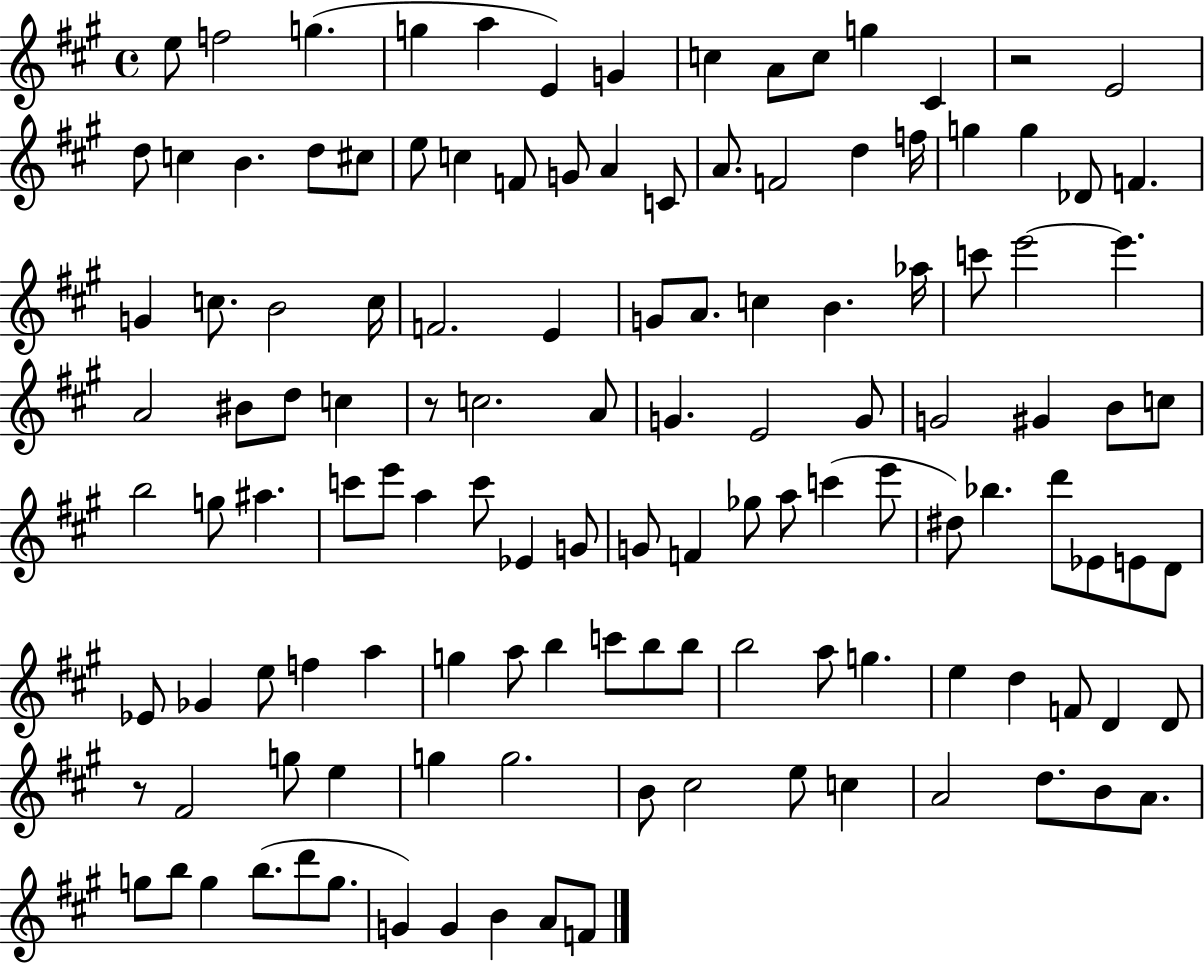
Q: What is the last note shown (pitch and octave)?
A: F4